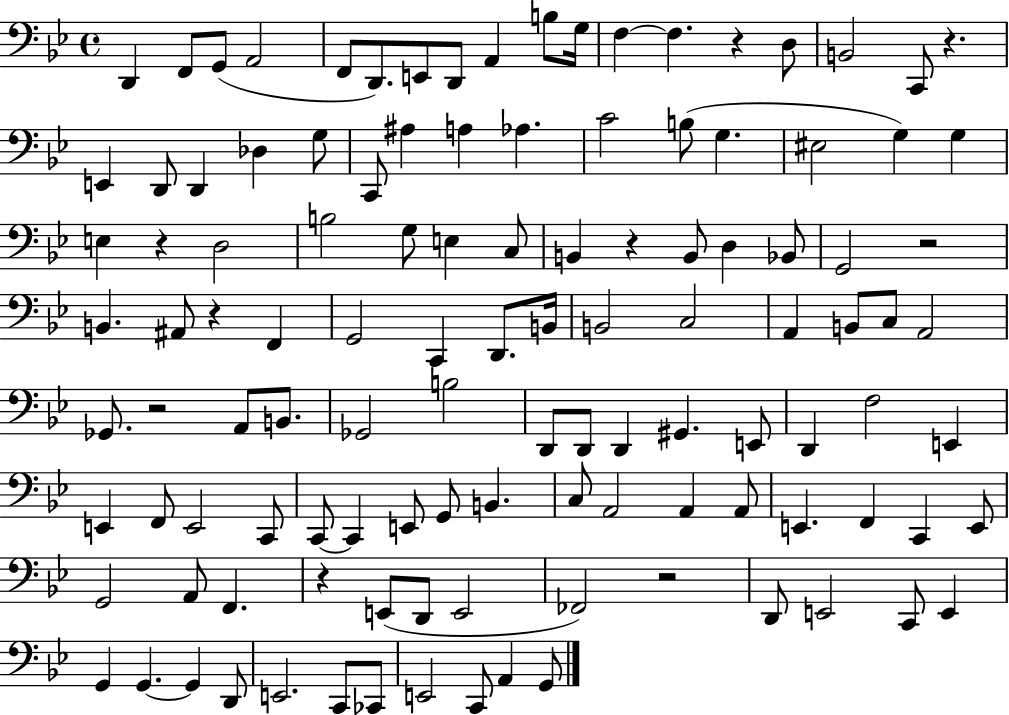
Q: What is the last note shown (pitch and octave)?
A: G2